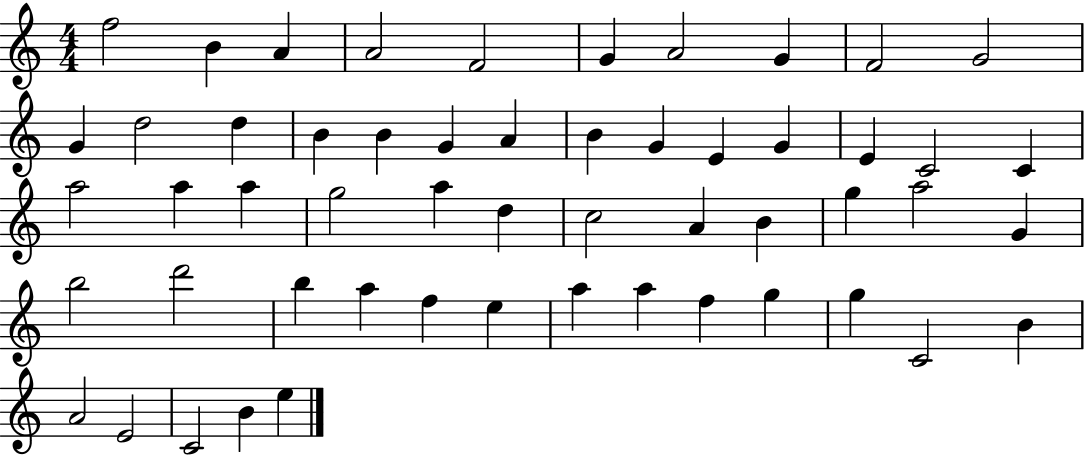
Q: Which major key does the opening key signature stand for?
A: C major